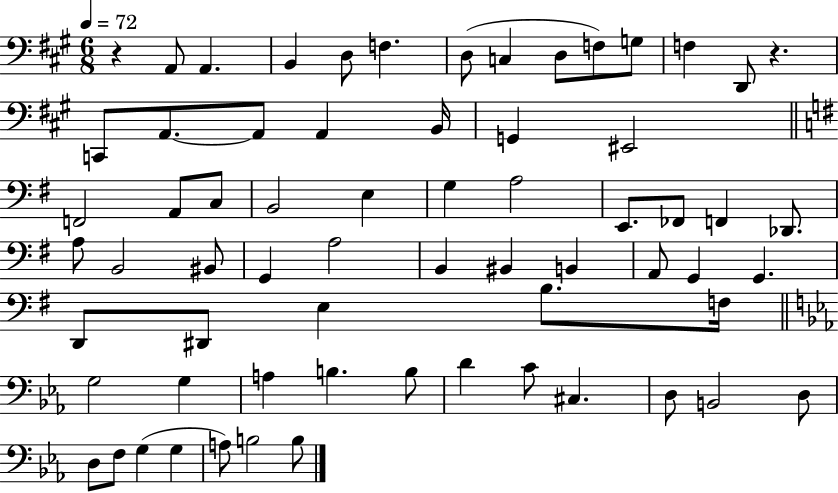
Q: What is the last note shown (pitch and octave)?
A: B3